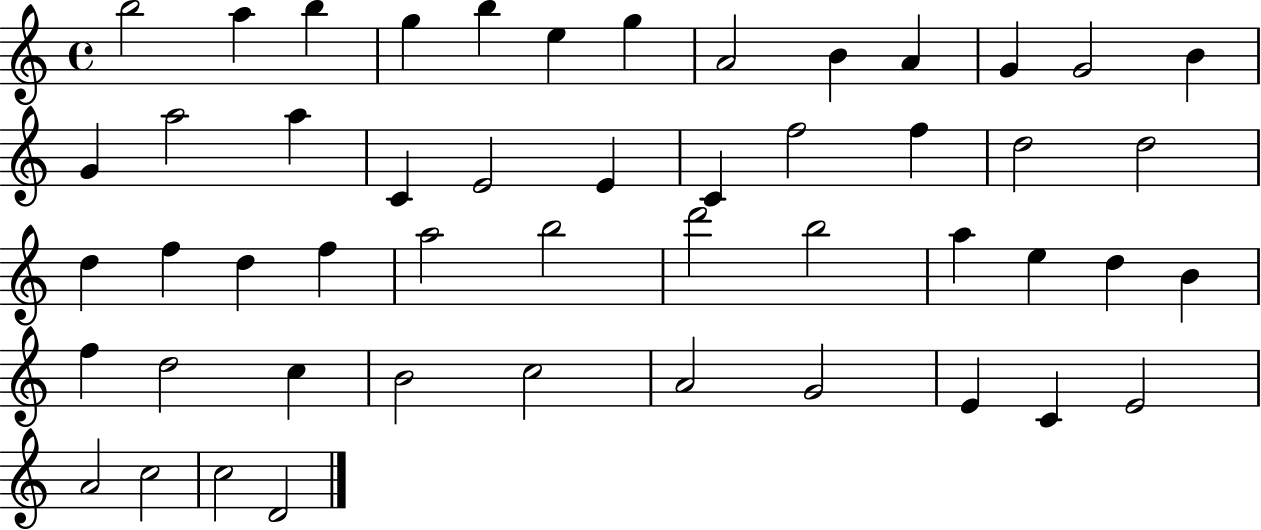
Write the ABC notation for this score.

X:1
T:
M:C
L:1/8
K:C
b4 a2 b2 | g2 b2 e2 g2 | A4 B2 A2 | G2 G4 B2 |
G2 a4 a2 | C2 E4 E2 | C2 f4 f2 | d4 d4 |
d2 f2 d2 f2 | a4 b4 | d'4 b4 | a2 e2 d2 B2 |
f2 d4 c2 | B4 c4 | A4 G4 | E2 C2 E4 |
A4 c4 | c4 D4 |]